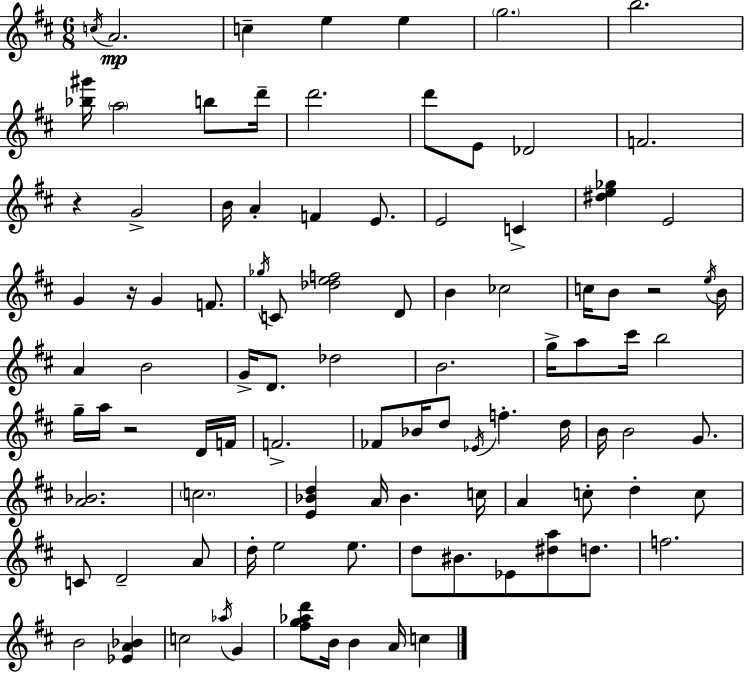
X:1
T:
M:6/8
L:1/8
K:D
{/=c/2} !mp!A6 | !tenuto!=c2 e2 e2 | g6 | b6 |
[_b^g']/2 a4 =b !tenuto!d'/2 | d'6 | d' E _D4 | =F6 |
z2 !accent!G4 | B/2 .A2 =F2 E3/2 | E4 !accent!=C2 | [^de_g]2 E4 |
G2 z/2 G2 =F3/2 | {/_g/2} =C [_de=f]4 =D | B2 _c4 | =c/2 B z4 {/e/2} B/2 |
A2 B4 | !accent!G/2 D3/2 _d4 | B6 | !accent!g/2 a c'/2 b4 |
!tenuto!g/2 a/2 z4 D/2 =F/2 | !accent!=F6 | _F _B/2 d {/_E/2} .=f3 d/2 | B/2 B4 G3/2 |
[A_B]6 | =c6 | [E_Bd]2 A/2 _B3 =c/2 | A2 .=c .d2 =c |
=C !tenuto!D4 A | .d/2 e4 e3/2 | d ^B3/2 _E [^da] =d3/2 | =f6 |
B4 [_EA_B]2 | =c4 {/_a/2} G2 | [fg_ad'] B/2 B2 =A/2 =c2 |]